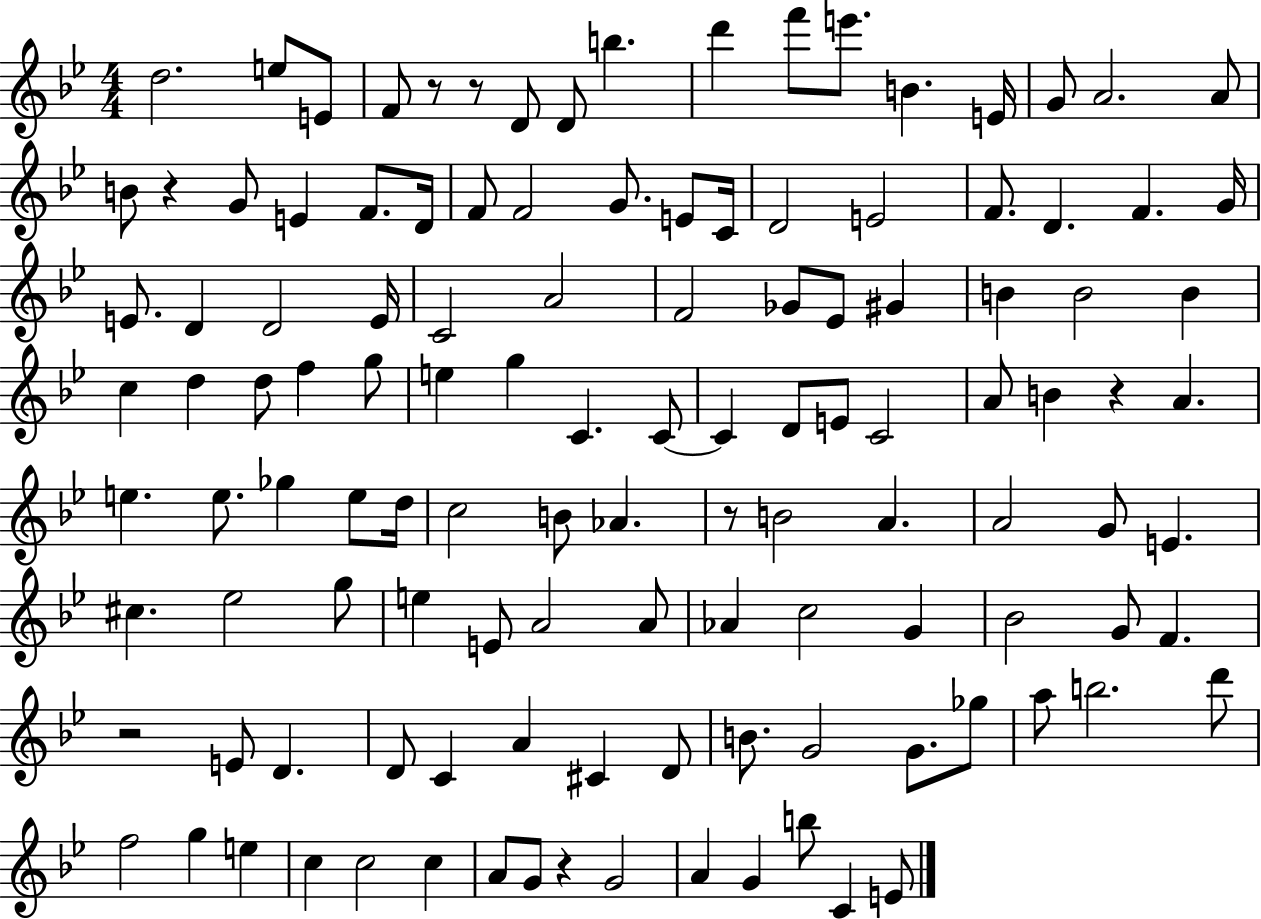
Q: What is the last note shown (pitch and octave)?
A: E4